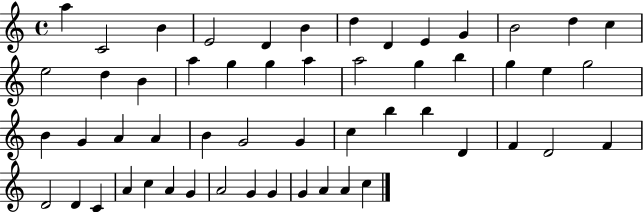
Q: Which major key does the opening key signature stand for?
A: C major